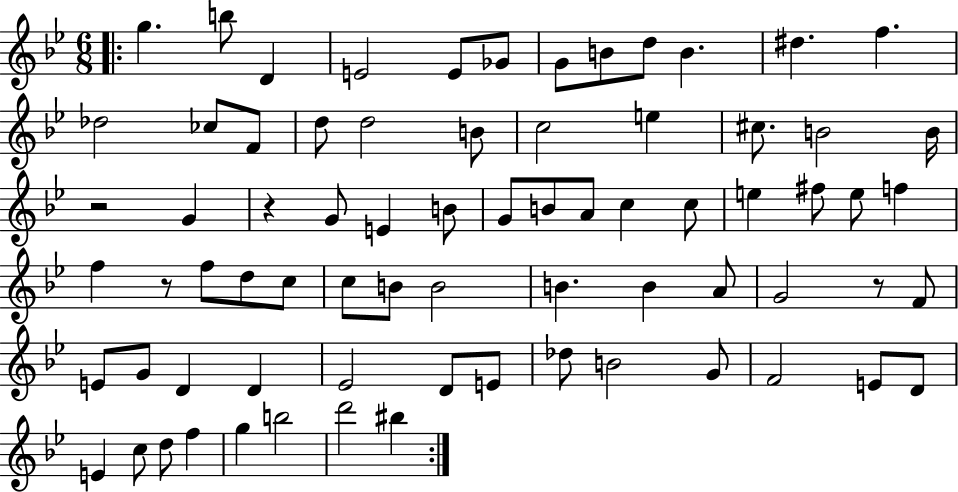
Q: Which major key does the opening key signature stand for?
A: Bb major